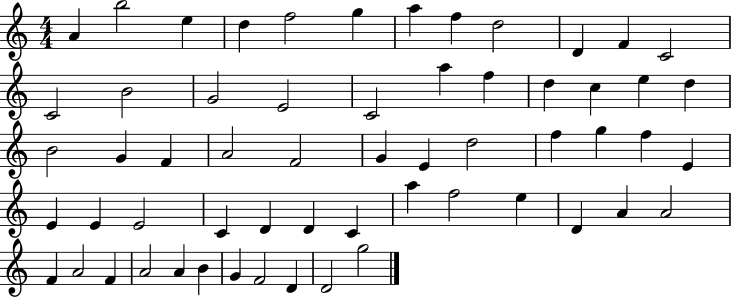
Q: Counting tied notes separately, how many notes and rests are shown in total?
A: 59